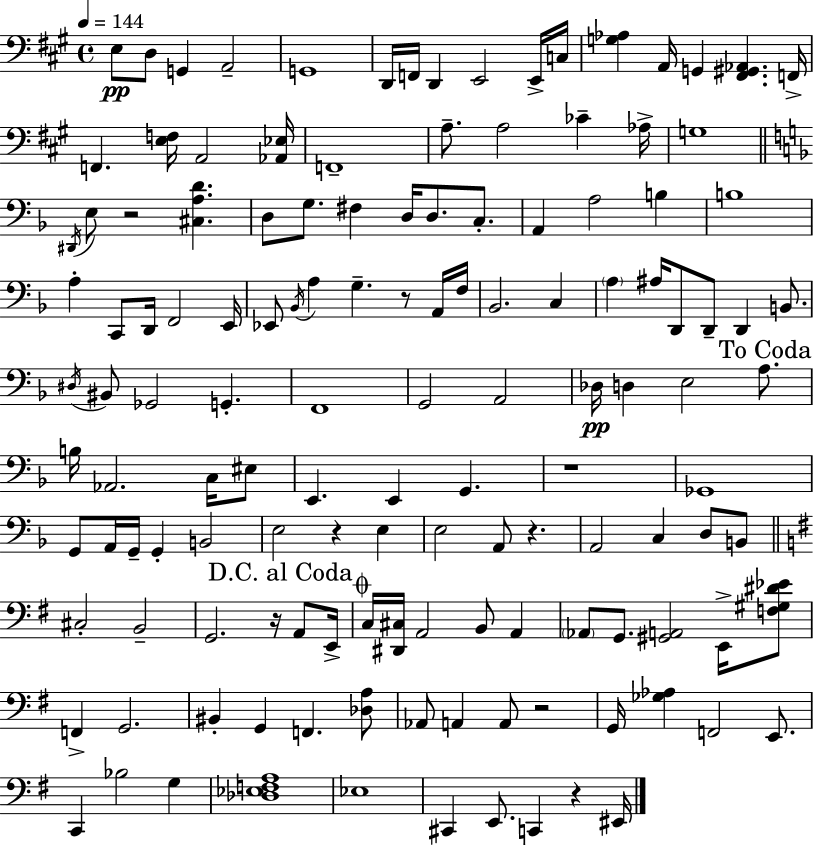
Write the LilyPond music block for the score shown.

{
  \clef bass
  \time 4/4
  \defaultTimeSignature
  \key a \major
  \tempo 4 = 144
  e8\pp d8 g,4 a,2-- | g,1 | d,16 f,16 d,4 e,2 e,16-> c16 | <g aes>4 a,16 g,4 <fis, gis, aes,>4. f,16-> | \break f,4. <e f>16 a,2 <aes, ees>16 | f,1-- | a8.-- a2 ces'4-- aes16-> | g1 | \break \bar "||" \break \key d \minor \acciaccatura { dis,16 } e8 r2 <cis a d'>4. | d8 g8. fis4 d16 d8. c8.-. | a,4 a2 b4 | b1 | \break a4-. c,8 d,16 f,2 e,16 | ees,8 \acciaccatura { bes,16 } a4 g4.-- r8 a,16 f16 | bes,2. c4 | \parenthesize a4 ais16 d,8 d,8-- d,4 b,8. | \break \acciaccatura { dis16 } bis,8 ges,2 g,4.-. | f,1 | g,2 a,2 | des16\pp d4 e2 a8. | \break \once \override Score.RehearsalMark.break-visibility = #begin-of-line-invisible \once \override Score.RehearsalMark.self-alignment-X = #RIGHT \mark "To Coda" b16 aes,2. c16 eis8 | e,4. e,4 g,4. | r1 | ges,1 | \break g,8 a,16 g,16-- g,4-. b,2 | e2 r4 e4 | e2 a,8 r4. | a,2 c4 d8 b,8 | \break \bar "||" \break \key g \major cis2-. b,2-- | g,2. r16 a,8 e,16-> | \once \override Score.RehearsalMark.break-visibility = #begin-of-line-invisible \once \override Score.RehearsalMark.self-alignment-X = #RIGHT \mark "D.C. al Coda" <>^\markup { \musicglyph "scripts.coda" } c16 <dis, cis>16 a,2 b,8 a,4 | \parenthesize aes,8 g,8. <gis, a,>2 e,16-> <f gis dis' ees'>8 | \break f,4-> g,2. | bis,4-. g,4 f,4. <des a>8 | aes,8 a,4 a,8 r2 | g,16 <ges aes>4 f,2 e,8. | \break c,4 bes2 g4 | <des ees f a>1 | ees1 | cis,4 e,8. c,4 r4 eis,16 | \break \bar "|."
}